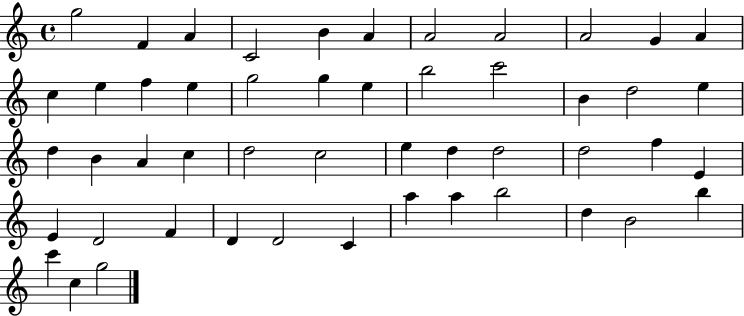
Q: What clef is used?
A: treble